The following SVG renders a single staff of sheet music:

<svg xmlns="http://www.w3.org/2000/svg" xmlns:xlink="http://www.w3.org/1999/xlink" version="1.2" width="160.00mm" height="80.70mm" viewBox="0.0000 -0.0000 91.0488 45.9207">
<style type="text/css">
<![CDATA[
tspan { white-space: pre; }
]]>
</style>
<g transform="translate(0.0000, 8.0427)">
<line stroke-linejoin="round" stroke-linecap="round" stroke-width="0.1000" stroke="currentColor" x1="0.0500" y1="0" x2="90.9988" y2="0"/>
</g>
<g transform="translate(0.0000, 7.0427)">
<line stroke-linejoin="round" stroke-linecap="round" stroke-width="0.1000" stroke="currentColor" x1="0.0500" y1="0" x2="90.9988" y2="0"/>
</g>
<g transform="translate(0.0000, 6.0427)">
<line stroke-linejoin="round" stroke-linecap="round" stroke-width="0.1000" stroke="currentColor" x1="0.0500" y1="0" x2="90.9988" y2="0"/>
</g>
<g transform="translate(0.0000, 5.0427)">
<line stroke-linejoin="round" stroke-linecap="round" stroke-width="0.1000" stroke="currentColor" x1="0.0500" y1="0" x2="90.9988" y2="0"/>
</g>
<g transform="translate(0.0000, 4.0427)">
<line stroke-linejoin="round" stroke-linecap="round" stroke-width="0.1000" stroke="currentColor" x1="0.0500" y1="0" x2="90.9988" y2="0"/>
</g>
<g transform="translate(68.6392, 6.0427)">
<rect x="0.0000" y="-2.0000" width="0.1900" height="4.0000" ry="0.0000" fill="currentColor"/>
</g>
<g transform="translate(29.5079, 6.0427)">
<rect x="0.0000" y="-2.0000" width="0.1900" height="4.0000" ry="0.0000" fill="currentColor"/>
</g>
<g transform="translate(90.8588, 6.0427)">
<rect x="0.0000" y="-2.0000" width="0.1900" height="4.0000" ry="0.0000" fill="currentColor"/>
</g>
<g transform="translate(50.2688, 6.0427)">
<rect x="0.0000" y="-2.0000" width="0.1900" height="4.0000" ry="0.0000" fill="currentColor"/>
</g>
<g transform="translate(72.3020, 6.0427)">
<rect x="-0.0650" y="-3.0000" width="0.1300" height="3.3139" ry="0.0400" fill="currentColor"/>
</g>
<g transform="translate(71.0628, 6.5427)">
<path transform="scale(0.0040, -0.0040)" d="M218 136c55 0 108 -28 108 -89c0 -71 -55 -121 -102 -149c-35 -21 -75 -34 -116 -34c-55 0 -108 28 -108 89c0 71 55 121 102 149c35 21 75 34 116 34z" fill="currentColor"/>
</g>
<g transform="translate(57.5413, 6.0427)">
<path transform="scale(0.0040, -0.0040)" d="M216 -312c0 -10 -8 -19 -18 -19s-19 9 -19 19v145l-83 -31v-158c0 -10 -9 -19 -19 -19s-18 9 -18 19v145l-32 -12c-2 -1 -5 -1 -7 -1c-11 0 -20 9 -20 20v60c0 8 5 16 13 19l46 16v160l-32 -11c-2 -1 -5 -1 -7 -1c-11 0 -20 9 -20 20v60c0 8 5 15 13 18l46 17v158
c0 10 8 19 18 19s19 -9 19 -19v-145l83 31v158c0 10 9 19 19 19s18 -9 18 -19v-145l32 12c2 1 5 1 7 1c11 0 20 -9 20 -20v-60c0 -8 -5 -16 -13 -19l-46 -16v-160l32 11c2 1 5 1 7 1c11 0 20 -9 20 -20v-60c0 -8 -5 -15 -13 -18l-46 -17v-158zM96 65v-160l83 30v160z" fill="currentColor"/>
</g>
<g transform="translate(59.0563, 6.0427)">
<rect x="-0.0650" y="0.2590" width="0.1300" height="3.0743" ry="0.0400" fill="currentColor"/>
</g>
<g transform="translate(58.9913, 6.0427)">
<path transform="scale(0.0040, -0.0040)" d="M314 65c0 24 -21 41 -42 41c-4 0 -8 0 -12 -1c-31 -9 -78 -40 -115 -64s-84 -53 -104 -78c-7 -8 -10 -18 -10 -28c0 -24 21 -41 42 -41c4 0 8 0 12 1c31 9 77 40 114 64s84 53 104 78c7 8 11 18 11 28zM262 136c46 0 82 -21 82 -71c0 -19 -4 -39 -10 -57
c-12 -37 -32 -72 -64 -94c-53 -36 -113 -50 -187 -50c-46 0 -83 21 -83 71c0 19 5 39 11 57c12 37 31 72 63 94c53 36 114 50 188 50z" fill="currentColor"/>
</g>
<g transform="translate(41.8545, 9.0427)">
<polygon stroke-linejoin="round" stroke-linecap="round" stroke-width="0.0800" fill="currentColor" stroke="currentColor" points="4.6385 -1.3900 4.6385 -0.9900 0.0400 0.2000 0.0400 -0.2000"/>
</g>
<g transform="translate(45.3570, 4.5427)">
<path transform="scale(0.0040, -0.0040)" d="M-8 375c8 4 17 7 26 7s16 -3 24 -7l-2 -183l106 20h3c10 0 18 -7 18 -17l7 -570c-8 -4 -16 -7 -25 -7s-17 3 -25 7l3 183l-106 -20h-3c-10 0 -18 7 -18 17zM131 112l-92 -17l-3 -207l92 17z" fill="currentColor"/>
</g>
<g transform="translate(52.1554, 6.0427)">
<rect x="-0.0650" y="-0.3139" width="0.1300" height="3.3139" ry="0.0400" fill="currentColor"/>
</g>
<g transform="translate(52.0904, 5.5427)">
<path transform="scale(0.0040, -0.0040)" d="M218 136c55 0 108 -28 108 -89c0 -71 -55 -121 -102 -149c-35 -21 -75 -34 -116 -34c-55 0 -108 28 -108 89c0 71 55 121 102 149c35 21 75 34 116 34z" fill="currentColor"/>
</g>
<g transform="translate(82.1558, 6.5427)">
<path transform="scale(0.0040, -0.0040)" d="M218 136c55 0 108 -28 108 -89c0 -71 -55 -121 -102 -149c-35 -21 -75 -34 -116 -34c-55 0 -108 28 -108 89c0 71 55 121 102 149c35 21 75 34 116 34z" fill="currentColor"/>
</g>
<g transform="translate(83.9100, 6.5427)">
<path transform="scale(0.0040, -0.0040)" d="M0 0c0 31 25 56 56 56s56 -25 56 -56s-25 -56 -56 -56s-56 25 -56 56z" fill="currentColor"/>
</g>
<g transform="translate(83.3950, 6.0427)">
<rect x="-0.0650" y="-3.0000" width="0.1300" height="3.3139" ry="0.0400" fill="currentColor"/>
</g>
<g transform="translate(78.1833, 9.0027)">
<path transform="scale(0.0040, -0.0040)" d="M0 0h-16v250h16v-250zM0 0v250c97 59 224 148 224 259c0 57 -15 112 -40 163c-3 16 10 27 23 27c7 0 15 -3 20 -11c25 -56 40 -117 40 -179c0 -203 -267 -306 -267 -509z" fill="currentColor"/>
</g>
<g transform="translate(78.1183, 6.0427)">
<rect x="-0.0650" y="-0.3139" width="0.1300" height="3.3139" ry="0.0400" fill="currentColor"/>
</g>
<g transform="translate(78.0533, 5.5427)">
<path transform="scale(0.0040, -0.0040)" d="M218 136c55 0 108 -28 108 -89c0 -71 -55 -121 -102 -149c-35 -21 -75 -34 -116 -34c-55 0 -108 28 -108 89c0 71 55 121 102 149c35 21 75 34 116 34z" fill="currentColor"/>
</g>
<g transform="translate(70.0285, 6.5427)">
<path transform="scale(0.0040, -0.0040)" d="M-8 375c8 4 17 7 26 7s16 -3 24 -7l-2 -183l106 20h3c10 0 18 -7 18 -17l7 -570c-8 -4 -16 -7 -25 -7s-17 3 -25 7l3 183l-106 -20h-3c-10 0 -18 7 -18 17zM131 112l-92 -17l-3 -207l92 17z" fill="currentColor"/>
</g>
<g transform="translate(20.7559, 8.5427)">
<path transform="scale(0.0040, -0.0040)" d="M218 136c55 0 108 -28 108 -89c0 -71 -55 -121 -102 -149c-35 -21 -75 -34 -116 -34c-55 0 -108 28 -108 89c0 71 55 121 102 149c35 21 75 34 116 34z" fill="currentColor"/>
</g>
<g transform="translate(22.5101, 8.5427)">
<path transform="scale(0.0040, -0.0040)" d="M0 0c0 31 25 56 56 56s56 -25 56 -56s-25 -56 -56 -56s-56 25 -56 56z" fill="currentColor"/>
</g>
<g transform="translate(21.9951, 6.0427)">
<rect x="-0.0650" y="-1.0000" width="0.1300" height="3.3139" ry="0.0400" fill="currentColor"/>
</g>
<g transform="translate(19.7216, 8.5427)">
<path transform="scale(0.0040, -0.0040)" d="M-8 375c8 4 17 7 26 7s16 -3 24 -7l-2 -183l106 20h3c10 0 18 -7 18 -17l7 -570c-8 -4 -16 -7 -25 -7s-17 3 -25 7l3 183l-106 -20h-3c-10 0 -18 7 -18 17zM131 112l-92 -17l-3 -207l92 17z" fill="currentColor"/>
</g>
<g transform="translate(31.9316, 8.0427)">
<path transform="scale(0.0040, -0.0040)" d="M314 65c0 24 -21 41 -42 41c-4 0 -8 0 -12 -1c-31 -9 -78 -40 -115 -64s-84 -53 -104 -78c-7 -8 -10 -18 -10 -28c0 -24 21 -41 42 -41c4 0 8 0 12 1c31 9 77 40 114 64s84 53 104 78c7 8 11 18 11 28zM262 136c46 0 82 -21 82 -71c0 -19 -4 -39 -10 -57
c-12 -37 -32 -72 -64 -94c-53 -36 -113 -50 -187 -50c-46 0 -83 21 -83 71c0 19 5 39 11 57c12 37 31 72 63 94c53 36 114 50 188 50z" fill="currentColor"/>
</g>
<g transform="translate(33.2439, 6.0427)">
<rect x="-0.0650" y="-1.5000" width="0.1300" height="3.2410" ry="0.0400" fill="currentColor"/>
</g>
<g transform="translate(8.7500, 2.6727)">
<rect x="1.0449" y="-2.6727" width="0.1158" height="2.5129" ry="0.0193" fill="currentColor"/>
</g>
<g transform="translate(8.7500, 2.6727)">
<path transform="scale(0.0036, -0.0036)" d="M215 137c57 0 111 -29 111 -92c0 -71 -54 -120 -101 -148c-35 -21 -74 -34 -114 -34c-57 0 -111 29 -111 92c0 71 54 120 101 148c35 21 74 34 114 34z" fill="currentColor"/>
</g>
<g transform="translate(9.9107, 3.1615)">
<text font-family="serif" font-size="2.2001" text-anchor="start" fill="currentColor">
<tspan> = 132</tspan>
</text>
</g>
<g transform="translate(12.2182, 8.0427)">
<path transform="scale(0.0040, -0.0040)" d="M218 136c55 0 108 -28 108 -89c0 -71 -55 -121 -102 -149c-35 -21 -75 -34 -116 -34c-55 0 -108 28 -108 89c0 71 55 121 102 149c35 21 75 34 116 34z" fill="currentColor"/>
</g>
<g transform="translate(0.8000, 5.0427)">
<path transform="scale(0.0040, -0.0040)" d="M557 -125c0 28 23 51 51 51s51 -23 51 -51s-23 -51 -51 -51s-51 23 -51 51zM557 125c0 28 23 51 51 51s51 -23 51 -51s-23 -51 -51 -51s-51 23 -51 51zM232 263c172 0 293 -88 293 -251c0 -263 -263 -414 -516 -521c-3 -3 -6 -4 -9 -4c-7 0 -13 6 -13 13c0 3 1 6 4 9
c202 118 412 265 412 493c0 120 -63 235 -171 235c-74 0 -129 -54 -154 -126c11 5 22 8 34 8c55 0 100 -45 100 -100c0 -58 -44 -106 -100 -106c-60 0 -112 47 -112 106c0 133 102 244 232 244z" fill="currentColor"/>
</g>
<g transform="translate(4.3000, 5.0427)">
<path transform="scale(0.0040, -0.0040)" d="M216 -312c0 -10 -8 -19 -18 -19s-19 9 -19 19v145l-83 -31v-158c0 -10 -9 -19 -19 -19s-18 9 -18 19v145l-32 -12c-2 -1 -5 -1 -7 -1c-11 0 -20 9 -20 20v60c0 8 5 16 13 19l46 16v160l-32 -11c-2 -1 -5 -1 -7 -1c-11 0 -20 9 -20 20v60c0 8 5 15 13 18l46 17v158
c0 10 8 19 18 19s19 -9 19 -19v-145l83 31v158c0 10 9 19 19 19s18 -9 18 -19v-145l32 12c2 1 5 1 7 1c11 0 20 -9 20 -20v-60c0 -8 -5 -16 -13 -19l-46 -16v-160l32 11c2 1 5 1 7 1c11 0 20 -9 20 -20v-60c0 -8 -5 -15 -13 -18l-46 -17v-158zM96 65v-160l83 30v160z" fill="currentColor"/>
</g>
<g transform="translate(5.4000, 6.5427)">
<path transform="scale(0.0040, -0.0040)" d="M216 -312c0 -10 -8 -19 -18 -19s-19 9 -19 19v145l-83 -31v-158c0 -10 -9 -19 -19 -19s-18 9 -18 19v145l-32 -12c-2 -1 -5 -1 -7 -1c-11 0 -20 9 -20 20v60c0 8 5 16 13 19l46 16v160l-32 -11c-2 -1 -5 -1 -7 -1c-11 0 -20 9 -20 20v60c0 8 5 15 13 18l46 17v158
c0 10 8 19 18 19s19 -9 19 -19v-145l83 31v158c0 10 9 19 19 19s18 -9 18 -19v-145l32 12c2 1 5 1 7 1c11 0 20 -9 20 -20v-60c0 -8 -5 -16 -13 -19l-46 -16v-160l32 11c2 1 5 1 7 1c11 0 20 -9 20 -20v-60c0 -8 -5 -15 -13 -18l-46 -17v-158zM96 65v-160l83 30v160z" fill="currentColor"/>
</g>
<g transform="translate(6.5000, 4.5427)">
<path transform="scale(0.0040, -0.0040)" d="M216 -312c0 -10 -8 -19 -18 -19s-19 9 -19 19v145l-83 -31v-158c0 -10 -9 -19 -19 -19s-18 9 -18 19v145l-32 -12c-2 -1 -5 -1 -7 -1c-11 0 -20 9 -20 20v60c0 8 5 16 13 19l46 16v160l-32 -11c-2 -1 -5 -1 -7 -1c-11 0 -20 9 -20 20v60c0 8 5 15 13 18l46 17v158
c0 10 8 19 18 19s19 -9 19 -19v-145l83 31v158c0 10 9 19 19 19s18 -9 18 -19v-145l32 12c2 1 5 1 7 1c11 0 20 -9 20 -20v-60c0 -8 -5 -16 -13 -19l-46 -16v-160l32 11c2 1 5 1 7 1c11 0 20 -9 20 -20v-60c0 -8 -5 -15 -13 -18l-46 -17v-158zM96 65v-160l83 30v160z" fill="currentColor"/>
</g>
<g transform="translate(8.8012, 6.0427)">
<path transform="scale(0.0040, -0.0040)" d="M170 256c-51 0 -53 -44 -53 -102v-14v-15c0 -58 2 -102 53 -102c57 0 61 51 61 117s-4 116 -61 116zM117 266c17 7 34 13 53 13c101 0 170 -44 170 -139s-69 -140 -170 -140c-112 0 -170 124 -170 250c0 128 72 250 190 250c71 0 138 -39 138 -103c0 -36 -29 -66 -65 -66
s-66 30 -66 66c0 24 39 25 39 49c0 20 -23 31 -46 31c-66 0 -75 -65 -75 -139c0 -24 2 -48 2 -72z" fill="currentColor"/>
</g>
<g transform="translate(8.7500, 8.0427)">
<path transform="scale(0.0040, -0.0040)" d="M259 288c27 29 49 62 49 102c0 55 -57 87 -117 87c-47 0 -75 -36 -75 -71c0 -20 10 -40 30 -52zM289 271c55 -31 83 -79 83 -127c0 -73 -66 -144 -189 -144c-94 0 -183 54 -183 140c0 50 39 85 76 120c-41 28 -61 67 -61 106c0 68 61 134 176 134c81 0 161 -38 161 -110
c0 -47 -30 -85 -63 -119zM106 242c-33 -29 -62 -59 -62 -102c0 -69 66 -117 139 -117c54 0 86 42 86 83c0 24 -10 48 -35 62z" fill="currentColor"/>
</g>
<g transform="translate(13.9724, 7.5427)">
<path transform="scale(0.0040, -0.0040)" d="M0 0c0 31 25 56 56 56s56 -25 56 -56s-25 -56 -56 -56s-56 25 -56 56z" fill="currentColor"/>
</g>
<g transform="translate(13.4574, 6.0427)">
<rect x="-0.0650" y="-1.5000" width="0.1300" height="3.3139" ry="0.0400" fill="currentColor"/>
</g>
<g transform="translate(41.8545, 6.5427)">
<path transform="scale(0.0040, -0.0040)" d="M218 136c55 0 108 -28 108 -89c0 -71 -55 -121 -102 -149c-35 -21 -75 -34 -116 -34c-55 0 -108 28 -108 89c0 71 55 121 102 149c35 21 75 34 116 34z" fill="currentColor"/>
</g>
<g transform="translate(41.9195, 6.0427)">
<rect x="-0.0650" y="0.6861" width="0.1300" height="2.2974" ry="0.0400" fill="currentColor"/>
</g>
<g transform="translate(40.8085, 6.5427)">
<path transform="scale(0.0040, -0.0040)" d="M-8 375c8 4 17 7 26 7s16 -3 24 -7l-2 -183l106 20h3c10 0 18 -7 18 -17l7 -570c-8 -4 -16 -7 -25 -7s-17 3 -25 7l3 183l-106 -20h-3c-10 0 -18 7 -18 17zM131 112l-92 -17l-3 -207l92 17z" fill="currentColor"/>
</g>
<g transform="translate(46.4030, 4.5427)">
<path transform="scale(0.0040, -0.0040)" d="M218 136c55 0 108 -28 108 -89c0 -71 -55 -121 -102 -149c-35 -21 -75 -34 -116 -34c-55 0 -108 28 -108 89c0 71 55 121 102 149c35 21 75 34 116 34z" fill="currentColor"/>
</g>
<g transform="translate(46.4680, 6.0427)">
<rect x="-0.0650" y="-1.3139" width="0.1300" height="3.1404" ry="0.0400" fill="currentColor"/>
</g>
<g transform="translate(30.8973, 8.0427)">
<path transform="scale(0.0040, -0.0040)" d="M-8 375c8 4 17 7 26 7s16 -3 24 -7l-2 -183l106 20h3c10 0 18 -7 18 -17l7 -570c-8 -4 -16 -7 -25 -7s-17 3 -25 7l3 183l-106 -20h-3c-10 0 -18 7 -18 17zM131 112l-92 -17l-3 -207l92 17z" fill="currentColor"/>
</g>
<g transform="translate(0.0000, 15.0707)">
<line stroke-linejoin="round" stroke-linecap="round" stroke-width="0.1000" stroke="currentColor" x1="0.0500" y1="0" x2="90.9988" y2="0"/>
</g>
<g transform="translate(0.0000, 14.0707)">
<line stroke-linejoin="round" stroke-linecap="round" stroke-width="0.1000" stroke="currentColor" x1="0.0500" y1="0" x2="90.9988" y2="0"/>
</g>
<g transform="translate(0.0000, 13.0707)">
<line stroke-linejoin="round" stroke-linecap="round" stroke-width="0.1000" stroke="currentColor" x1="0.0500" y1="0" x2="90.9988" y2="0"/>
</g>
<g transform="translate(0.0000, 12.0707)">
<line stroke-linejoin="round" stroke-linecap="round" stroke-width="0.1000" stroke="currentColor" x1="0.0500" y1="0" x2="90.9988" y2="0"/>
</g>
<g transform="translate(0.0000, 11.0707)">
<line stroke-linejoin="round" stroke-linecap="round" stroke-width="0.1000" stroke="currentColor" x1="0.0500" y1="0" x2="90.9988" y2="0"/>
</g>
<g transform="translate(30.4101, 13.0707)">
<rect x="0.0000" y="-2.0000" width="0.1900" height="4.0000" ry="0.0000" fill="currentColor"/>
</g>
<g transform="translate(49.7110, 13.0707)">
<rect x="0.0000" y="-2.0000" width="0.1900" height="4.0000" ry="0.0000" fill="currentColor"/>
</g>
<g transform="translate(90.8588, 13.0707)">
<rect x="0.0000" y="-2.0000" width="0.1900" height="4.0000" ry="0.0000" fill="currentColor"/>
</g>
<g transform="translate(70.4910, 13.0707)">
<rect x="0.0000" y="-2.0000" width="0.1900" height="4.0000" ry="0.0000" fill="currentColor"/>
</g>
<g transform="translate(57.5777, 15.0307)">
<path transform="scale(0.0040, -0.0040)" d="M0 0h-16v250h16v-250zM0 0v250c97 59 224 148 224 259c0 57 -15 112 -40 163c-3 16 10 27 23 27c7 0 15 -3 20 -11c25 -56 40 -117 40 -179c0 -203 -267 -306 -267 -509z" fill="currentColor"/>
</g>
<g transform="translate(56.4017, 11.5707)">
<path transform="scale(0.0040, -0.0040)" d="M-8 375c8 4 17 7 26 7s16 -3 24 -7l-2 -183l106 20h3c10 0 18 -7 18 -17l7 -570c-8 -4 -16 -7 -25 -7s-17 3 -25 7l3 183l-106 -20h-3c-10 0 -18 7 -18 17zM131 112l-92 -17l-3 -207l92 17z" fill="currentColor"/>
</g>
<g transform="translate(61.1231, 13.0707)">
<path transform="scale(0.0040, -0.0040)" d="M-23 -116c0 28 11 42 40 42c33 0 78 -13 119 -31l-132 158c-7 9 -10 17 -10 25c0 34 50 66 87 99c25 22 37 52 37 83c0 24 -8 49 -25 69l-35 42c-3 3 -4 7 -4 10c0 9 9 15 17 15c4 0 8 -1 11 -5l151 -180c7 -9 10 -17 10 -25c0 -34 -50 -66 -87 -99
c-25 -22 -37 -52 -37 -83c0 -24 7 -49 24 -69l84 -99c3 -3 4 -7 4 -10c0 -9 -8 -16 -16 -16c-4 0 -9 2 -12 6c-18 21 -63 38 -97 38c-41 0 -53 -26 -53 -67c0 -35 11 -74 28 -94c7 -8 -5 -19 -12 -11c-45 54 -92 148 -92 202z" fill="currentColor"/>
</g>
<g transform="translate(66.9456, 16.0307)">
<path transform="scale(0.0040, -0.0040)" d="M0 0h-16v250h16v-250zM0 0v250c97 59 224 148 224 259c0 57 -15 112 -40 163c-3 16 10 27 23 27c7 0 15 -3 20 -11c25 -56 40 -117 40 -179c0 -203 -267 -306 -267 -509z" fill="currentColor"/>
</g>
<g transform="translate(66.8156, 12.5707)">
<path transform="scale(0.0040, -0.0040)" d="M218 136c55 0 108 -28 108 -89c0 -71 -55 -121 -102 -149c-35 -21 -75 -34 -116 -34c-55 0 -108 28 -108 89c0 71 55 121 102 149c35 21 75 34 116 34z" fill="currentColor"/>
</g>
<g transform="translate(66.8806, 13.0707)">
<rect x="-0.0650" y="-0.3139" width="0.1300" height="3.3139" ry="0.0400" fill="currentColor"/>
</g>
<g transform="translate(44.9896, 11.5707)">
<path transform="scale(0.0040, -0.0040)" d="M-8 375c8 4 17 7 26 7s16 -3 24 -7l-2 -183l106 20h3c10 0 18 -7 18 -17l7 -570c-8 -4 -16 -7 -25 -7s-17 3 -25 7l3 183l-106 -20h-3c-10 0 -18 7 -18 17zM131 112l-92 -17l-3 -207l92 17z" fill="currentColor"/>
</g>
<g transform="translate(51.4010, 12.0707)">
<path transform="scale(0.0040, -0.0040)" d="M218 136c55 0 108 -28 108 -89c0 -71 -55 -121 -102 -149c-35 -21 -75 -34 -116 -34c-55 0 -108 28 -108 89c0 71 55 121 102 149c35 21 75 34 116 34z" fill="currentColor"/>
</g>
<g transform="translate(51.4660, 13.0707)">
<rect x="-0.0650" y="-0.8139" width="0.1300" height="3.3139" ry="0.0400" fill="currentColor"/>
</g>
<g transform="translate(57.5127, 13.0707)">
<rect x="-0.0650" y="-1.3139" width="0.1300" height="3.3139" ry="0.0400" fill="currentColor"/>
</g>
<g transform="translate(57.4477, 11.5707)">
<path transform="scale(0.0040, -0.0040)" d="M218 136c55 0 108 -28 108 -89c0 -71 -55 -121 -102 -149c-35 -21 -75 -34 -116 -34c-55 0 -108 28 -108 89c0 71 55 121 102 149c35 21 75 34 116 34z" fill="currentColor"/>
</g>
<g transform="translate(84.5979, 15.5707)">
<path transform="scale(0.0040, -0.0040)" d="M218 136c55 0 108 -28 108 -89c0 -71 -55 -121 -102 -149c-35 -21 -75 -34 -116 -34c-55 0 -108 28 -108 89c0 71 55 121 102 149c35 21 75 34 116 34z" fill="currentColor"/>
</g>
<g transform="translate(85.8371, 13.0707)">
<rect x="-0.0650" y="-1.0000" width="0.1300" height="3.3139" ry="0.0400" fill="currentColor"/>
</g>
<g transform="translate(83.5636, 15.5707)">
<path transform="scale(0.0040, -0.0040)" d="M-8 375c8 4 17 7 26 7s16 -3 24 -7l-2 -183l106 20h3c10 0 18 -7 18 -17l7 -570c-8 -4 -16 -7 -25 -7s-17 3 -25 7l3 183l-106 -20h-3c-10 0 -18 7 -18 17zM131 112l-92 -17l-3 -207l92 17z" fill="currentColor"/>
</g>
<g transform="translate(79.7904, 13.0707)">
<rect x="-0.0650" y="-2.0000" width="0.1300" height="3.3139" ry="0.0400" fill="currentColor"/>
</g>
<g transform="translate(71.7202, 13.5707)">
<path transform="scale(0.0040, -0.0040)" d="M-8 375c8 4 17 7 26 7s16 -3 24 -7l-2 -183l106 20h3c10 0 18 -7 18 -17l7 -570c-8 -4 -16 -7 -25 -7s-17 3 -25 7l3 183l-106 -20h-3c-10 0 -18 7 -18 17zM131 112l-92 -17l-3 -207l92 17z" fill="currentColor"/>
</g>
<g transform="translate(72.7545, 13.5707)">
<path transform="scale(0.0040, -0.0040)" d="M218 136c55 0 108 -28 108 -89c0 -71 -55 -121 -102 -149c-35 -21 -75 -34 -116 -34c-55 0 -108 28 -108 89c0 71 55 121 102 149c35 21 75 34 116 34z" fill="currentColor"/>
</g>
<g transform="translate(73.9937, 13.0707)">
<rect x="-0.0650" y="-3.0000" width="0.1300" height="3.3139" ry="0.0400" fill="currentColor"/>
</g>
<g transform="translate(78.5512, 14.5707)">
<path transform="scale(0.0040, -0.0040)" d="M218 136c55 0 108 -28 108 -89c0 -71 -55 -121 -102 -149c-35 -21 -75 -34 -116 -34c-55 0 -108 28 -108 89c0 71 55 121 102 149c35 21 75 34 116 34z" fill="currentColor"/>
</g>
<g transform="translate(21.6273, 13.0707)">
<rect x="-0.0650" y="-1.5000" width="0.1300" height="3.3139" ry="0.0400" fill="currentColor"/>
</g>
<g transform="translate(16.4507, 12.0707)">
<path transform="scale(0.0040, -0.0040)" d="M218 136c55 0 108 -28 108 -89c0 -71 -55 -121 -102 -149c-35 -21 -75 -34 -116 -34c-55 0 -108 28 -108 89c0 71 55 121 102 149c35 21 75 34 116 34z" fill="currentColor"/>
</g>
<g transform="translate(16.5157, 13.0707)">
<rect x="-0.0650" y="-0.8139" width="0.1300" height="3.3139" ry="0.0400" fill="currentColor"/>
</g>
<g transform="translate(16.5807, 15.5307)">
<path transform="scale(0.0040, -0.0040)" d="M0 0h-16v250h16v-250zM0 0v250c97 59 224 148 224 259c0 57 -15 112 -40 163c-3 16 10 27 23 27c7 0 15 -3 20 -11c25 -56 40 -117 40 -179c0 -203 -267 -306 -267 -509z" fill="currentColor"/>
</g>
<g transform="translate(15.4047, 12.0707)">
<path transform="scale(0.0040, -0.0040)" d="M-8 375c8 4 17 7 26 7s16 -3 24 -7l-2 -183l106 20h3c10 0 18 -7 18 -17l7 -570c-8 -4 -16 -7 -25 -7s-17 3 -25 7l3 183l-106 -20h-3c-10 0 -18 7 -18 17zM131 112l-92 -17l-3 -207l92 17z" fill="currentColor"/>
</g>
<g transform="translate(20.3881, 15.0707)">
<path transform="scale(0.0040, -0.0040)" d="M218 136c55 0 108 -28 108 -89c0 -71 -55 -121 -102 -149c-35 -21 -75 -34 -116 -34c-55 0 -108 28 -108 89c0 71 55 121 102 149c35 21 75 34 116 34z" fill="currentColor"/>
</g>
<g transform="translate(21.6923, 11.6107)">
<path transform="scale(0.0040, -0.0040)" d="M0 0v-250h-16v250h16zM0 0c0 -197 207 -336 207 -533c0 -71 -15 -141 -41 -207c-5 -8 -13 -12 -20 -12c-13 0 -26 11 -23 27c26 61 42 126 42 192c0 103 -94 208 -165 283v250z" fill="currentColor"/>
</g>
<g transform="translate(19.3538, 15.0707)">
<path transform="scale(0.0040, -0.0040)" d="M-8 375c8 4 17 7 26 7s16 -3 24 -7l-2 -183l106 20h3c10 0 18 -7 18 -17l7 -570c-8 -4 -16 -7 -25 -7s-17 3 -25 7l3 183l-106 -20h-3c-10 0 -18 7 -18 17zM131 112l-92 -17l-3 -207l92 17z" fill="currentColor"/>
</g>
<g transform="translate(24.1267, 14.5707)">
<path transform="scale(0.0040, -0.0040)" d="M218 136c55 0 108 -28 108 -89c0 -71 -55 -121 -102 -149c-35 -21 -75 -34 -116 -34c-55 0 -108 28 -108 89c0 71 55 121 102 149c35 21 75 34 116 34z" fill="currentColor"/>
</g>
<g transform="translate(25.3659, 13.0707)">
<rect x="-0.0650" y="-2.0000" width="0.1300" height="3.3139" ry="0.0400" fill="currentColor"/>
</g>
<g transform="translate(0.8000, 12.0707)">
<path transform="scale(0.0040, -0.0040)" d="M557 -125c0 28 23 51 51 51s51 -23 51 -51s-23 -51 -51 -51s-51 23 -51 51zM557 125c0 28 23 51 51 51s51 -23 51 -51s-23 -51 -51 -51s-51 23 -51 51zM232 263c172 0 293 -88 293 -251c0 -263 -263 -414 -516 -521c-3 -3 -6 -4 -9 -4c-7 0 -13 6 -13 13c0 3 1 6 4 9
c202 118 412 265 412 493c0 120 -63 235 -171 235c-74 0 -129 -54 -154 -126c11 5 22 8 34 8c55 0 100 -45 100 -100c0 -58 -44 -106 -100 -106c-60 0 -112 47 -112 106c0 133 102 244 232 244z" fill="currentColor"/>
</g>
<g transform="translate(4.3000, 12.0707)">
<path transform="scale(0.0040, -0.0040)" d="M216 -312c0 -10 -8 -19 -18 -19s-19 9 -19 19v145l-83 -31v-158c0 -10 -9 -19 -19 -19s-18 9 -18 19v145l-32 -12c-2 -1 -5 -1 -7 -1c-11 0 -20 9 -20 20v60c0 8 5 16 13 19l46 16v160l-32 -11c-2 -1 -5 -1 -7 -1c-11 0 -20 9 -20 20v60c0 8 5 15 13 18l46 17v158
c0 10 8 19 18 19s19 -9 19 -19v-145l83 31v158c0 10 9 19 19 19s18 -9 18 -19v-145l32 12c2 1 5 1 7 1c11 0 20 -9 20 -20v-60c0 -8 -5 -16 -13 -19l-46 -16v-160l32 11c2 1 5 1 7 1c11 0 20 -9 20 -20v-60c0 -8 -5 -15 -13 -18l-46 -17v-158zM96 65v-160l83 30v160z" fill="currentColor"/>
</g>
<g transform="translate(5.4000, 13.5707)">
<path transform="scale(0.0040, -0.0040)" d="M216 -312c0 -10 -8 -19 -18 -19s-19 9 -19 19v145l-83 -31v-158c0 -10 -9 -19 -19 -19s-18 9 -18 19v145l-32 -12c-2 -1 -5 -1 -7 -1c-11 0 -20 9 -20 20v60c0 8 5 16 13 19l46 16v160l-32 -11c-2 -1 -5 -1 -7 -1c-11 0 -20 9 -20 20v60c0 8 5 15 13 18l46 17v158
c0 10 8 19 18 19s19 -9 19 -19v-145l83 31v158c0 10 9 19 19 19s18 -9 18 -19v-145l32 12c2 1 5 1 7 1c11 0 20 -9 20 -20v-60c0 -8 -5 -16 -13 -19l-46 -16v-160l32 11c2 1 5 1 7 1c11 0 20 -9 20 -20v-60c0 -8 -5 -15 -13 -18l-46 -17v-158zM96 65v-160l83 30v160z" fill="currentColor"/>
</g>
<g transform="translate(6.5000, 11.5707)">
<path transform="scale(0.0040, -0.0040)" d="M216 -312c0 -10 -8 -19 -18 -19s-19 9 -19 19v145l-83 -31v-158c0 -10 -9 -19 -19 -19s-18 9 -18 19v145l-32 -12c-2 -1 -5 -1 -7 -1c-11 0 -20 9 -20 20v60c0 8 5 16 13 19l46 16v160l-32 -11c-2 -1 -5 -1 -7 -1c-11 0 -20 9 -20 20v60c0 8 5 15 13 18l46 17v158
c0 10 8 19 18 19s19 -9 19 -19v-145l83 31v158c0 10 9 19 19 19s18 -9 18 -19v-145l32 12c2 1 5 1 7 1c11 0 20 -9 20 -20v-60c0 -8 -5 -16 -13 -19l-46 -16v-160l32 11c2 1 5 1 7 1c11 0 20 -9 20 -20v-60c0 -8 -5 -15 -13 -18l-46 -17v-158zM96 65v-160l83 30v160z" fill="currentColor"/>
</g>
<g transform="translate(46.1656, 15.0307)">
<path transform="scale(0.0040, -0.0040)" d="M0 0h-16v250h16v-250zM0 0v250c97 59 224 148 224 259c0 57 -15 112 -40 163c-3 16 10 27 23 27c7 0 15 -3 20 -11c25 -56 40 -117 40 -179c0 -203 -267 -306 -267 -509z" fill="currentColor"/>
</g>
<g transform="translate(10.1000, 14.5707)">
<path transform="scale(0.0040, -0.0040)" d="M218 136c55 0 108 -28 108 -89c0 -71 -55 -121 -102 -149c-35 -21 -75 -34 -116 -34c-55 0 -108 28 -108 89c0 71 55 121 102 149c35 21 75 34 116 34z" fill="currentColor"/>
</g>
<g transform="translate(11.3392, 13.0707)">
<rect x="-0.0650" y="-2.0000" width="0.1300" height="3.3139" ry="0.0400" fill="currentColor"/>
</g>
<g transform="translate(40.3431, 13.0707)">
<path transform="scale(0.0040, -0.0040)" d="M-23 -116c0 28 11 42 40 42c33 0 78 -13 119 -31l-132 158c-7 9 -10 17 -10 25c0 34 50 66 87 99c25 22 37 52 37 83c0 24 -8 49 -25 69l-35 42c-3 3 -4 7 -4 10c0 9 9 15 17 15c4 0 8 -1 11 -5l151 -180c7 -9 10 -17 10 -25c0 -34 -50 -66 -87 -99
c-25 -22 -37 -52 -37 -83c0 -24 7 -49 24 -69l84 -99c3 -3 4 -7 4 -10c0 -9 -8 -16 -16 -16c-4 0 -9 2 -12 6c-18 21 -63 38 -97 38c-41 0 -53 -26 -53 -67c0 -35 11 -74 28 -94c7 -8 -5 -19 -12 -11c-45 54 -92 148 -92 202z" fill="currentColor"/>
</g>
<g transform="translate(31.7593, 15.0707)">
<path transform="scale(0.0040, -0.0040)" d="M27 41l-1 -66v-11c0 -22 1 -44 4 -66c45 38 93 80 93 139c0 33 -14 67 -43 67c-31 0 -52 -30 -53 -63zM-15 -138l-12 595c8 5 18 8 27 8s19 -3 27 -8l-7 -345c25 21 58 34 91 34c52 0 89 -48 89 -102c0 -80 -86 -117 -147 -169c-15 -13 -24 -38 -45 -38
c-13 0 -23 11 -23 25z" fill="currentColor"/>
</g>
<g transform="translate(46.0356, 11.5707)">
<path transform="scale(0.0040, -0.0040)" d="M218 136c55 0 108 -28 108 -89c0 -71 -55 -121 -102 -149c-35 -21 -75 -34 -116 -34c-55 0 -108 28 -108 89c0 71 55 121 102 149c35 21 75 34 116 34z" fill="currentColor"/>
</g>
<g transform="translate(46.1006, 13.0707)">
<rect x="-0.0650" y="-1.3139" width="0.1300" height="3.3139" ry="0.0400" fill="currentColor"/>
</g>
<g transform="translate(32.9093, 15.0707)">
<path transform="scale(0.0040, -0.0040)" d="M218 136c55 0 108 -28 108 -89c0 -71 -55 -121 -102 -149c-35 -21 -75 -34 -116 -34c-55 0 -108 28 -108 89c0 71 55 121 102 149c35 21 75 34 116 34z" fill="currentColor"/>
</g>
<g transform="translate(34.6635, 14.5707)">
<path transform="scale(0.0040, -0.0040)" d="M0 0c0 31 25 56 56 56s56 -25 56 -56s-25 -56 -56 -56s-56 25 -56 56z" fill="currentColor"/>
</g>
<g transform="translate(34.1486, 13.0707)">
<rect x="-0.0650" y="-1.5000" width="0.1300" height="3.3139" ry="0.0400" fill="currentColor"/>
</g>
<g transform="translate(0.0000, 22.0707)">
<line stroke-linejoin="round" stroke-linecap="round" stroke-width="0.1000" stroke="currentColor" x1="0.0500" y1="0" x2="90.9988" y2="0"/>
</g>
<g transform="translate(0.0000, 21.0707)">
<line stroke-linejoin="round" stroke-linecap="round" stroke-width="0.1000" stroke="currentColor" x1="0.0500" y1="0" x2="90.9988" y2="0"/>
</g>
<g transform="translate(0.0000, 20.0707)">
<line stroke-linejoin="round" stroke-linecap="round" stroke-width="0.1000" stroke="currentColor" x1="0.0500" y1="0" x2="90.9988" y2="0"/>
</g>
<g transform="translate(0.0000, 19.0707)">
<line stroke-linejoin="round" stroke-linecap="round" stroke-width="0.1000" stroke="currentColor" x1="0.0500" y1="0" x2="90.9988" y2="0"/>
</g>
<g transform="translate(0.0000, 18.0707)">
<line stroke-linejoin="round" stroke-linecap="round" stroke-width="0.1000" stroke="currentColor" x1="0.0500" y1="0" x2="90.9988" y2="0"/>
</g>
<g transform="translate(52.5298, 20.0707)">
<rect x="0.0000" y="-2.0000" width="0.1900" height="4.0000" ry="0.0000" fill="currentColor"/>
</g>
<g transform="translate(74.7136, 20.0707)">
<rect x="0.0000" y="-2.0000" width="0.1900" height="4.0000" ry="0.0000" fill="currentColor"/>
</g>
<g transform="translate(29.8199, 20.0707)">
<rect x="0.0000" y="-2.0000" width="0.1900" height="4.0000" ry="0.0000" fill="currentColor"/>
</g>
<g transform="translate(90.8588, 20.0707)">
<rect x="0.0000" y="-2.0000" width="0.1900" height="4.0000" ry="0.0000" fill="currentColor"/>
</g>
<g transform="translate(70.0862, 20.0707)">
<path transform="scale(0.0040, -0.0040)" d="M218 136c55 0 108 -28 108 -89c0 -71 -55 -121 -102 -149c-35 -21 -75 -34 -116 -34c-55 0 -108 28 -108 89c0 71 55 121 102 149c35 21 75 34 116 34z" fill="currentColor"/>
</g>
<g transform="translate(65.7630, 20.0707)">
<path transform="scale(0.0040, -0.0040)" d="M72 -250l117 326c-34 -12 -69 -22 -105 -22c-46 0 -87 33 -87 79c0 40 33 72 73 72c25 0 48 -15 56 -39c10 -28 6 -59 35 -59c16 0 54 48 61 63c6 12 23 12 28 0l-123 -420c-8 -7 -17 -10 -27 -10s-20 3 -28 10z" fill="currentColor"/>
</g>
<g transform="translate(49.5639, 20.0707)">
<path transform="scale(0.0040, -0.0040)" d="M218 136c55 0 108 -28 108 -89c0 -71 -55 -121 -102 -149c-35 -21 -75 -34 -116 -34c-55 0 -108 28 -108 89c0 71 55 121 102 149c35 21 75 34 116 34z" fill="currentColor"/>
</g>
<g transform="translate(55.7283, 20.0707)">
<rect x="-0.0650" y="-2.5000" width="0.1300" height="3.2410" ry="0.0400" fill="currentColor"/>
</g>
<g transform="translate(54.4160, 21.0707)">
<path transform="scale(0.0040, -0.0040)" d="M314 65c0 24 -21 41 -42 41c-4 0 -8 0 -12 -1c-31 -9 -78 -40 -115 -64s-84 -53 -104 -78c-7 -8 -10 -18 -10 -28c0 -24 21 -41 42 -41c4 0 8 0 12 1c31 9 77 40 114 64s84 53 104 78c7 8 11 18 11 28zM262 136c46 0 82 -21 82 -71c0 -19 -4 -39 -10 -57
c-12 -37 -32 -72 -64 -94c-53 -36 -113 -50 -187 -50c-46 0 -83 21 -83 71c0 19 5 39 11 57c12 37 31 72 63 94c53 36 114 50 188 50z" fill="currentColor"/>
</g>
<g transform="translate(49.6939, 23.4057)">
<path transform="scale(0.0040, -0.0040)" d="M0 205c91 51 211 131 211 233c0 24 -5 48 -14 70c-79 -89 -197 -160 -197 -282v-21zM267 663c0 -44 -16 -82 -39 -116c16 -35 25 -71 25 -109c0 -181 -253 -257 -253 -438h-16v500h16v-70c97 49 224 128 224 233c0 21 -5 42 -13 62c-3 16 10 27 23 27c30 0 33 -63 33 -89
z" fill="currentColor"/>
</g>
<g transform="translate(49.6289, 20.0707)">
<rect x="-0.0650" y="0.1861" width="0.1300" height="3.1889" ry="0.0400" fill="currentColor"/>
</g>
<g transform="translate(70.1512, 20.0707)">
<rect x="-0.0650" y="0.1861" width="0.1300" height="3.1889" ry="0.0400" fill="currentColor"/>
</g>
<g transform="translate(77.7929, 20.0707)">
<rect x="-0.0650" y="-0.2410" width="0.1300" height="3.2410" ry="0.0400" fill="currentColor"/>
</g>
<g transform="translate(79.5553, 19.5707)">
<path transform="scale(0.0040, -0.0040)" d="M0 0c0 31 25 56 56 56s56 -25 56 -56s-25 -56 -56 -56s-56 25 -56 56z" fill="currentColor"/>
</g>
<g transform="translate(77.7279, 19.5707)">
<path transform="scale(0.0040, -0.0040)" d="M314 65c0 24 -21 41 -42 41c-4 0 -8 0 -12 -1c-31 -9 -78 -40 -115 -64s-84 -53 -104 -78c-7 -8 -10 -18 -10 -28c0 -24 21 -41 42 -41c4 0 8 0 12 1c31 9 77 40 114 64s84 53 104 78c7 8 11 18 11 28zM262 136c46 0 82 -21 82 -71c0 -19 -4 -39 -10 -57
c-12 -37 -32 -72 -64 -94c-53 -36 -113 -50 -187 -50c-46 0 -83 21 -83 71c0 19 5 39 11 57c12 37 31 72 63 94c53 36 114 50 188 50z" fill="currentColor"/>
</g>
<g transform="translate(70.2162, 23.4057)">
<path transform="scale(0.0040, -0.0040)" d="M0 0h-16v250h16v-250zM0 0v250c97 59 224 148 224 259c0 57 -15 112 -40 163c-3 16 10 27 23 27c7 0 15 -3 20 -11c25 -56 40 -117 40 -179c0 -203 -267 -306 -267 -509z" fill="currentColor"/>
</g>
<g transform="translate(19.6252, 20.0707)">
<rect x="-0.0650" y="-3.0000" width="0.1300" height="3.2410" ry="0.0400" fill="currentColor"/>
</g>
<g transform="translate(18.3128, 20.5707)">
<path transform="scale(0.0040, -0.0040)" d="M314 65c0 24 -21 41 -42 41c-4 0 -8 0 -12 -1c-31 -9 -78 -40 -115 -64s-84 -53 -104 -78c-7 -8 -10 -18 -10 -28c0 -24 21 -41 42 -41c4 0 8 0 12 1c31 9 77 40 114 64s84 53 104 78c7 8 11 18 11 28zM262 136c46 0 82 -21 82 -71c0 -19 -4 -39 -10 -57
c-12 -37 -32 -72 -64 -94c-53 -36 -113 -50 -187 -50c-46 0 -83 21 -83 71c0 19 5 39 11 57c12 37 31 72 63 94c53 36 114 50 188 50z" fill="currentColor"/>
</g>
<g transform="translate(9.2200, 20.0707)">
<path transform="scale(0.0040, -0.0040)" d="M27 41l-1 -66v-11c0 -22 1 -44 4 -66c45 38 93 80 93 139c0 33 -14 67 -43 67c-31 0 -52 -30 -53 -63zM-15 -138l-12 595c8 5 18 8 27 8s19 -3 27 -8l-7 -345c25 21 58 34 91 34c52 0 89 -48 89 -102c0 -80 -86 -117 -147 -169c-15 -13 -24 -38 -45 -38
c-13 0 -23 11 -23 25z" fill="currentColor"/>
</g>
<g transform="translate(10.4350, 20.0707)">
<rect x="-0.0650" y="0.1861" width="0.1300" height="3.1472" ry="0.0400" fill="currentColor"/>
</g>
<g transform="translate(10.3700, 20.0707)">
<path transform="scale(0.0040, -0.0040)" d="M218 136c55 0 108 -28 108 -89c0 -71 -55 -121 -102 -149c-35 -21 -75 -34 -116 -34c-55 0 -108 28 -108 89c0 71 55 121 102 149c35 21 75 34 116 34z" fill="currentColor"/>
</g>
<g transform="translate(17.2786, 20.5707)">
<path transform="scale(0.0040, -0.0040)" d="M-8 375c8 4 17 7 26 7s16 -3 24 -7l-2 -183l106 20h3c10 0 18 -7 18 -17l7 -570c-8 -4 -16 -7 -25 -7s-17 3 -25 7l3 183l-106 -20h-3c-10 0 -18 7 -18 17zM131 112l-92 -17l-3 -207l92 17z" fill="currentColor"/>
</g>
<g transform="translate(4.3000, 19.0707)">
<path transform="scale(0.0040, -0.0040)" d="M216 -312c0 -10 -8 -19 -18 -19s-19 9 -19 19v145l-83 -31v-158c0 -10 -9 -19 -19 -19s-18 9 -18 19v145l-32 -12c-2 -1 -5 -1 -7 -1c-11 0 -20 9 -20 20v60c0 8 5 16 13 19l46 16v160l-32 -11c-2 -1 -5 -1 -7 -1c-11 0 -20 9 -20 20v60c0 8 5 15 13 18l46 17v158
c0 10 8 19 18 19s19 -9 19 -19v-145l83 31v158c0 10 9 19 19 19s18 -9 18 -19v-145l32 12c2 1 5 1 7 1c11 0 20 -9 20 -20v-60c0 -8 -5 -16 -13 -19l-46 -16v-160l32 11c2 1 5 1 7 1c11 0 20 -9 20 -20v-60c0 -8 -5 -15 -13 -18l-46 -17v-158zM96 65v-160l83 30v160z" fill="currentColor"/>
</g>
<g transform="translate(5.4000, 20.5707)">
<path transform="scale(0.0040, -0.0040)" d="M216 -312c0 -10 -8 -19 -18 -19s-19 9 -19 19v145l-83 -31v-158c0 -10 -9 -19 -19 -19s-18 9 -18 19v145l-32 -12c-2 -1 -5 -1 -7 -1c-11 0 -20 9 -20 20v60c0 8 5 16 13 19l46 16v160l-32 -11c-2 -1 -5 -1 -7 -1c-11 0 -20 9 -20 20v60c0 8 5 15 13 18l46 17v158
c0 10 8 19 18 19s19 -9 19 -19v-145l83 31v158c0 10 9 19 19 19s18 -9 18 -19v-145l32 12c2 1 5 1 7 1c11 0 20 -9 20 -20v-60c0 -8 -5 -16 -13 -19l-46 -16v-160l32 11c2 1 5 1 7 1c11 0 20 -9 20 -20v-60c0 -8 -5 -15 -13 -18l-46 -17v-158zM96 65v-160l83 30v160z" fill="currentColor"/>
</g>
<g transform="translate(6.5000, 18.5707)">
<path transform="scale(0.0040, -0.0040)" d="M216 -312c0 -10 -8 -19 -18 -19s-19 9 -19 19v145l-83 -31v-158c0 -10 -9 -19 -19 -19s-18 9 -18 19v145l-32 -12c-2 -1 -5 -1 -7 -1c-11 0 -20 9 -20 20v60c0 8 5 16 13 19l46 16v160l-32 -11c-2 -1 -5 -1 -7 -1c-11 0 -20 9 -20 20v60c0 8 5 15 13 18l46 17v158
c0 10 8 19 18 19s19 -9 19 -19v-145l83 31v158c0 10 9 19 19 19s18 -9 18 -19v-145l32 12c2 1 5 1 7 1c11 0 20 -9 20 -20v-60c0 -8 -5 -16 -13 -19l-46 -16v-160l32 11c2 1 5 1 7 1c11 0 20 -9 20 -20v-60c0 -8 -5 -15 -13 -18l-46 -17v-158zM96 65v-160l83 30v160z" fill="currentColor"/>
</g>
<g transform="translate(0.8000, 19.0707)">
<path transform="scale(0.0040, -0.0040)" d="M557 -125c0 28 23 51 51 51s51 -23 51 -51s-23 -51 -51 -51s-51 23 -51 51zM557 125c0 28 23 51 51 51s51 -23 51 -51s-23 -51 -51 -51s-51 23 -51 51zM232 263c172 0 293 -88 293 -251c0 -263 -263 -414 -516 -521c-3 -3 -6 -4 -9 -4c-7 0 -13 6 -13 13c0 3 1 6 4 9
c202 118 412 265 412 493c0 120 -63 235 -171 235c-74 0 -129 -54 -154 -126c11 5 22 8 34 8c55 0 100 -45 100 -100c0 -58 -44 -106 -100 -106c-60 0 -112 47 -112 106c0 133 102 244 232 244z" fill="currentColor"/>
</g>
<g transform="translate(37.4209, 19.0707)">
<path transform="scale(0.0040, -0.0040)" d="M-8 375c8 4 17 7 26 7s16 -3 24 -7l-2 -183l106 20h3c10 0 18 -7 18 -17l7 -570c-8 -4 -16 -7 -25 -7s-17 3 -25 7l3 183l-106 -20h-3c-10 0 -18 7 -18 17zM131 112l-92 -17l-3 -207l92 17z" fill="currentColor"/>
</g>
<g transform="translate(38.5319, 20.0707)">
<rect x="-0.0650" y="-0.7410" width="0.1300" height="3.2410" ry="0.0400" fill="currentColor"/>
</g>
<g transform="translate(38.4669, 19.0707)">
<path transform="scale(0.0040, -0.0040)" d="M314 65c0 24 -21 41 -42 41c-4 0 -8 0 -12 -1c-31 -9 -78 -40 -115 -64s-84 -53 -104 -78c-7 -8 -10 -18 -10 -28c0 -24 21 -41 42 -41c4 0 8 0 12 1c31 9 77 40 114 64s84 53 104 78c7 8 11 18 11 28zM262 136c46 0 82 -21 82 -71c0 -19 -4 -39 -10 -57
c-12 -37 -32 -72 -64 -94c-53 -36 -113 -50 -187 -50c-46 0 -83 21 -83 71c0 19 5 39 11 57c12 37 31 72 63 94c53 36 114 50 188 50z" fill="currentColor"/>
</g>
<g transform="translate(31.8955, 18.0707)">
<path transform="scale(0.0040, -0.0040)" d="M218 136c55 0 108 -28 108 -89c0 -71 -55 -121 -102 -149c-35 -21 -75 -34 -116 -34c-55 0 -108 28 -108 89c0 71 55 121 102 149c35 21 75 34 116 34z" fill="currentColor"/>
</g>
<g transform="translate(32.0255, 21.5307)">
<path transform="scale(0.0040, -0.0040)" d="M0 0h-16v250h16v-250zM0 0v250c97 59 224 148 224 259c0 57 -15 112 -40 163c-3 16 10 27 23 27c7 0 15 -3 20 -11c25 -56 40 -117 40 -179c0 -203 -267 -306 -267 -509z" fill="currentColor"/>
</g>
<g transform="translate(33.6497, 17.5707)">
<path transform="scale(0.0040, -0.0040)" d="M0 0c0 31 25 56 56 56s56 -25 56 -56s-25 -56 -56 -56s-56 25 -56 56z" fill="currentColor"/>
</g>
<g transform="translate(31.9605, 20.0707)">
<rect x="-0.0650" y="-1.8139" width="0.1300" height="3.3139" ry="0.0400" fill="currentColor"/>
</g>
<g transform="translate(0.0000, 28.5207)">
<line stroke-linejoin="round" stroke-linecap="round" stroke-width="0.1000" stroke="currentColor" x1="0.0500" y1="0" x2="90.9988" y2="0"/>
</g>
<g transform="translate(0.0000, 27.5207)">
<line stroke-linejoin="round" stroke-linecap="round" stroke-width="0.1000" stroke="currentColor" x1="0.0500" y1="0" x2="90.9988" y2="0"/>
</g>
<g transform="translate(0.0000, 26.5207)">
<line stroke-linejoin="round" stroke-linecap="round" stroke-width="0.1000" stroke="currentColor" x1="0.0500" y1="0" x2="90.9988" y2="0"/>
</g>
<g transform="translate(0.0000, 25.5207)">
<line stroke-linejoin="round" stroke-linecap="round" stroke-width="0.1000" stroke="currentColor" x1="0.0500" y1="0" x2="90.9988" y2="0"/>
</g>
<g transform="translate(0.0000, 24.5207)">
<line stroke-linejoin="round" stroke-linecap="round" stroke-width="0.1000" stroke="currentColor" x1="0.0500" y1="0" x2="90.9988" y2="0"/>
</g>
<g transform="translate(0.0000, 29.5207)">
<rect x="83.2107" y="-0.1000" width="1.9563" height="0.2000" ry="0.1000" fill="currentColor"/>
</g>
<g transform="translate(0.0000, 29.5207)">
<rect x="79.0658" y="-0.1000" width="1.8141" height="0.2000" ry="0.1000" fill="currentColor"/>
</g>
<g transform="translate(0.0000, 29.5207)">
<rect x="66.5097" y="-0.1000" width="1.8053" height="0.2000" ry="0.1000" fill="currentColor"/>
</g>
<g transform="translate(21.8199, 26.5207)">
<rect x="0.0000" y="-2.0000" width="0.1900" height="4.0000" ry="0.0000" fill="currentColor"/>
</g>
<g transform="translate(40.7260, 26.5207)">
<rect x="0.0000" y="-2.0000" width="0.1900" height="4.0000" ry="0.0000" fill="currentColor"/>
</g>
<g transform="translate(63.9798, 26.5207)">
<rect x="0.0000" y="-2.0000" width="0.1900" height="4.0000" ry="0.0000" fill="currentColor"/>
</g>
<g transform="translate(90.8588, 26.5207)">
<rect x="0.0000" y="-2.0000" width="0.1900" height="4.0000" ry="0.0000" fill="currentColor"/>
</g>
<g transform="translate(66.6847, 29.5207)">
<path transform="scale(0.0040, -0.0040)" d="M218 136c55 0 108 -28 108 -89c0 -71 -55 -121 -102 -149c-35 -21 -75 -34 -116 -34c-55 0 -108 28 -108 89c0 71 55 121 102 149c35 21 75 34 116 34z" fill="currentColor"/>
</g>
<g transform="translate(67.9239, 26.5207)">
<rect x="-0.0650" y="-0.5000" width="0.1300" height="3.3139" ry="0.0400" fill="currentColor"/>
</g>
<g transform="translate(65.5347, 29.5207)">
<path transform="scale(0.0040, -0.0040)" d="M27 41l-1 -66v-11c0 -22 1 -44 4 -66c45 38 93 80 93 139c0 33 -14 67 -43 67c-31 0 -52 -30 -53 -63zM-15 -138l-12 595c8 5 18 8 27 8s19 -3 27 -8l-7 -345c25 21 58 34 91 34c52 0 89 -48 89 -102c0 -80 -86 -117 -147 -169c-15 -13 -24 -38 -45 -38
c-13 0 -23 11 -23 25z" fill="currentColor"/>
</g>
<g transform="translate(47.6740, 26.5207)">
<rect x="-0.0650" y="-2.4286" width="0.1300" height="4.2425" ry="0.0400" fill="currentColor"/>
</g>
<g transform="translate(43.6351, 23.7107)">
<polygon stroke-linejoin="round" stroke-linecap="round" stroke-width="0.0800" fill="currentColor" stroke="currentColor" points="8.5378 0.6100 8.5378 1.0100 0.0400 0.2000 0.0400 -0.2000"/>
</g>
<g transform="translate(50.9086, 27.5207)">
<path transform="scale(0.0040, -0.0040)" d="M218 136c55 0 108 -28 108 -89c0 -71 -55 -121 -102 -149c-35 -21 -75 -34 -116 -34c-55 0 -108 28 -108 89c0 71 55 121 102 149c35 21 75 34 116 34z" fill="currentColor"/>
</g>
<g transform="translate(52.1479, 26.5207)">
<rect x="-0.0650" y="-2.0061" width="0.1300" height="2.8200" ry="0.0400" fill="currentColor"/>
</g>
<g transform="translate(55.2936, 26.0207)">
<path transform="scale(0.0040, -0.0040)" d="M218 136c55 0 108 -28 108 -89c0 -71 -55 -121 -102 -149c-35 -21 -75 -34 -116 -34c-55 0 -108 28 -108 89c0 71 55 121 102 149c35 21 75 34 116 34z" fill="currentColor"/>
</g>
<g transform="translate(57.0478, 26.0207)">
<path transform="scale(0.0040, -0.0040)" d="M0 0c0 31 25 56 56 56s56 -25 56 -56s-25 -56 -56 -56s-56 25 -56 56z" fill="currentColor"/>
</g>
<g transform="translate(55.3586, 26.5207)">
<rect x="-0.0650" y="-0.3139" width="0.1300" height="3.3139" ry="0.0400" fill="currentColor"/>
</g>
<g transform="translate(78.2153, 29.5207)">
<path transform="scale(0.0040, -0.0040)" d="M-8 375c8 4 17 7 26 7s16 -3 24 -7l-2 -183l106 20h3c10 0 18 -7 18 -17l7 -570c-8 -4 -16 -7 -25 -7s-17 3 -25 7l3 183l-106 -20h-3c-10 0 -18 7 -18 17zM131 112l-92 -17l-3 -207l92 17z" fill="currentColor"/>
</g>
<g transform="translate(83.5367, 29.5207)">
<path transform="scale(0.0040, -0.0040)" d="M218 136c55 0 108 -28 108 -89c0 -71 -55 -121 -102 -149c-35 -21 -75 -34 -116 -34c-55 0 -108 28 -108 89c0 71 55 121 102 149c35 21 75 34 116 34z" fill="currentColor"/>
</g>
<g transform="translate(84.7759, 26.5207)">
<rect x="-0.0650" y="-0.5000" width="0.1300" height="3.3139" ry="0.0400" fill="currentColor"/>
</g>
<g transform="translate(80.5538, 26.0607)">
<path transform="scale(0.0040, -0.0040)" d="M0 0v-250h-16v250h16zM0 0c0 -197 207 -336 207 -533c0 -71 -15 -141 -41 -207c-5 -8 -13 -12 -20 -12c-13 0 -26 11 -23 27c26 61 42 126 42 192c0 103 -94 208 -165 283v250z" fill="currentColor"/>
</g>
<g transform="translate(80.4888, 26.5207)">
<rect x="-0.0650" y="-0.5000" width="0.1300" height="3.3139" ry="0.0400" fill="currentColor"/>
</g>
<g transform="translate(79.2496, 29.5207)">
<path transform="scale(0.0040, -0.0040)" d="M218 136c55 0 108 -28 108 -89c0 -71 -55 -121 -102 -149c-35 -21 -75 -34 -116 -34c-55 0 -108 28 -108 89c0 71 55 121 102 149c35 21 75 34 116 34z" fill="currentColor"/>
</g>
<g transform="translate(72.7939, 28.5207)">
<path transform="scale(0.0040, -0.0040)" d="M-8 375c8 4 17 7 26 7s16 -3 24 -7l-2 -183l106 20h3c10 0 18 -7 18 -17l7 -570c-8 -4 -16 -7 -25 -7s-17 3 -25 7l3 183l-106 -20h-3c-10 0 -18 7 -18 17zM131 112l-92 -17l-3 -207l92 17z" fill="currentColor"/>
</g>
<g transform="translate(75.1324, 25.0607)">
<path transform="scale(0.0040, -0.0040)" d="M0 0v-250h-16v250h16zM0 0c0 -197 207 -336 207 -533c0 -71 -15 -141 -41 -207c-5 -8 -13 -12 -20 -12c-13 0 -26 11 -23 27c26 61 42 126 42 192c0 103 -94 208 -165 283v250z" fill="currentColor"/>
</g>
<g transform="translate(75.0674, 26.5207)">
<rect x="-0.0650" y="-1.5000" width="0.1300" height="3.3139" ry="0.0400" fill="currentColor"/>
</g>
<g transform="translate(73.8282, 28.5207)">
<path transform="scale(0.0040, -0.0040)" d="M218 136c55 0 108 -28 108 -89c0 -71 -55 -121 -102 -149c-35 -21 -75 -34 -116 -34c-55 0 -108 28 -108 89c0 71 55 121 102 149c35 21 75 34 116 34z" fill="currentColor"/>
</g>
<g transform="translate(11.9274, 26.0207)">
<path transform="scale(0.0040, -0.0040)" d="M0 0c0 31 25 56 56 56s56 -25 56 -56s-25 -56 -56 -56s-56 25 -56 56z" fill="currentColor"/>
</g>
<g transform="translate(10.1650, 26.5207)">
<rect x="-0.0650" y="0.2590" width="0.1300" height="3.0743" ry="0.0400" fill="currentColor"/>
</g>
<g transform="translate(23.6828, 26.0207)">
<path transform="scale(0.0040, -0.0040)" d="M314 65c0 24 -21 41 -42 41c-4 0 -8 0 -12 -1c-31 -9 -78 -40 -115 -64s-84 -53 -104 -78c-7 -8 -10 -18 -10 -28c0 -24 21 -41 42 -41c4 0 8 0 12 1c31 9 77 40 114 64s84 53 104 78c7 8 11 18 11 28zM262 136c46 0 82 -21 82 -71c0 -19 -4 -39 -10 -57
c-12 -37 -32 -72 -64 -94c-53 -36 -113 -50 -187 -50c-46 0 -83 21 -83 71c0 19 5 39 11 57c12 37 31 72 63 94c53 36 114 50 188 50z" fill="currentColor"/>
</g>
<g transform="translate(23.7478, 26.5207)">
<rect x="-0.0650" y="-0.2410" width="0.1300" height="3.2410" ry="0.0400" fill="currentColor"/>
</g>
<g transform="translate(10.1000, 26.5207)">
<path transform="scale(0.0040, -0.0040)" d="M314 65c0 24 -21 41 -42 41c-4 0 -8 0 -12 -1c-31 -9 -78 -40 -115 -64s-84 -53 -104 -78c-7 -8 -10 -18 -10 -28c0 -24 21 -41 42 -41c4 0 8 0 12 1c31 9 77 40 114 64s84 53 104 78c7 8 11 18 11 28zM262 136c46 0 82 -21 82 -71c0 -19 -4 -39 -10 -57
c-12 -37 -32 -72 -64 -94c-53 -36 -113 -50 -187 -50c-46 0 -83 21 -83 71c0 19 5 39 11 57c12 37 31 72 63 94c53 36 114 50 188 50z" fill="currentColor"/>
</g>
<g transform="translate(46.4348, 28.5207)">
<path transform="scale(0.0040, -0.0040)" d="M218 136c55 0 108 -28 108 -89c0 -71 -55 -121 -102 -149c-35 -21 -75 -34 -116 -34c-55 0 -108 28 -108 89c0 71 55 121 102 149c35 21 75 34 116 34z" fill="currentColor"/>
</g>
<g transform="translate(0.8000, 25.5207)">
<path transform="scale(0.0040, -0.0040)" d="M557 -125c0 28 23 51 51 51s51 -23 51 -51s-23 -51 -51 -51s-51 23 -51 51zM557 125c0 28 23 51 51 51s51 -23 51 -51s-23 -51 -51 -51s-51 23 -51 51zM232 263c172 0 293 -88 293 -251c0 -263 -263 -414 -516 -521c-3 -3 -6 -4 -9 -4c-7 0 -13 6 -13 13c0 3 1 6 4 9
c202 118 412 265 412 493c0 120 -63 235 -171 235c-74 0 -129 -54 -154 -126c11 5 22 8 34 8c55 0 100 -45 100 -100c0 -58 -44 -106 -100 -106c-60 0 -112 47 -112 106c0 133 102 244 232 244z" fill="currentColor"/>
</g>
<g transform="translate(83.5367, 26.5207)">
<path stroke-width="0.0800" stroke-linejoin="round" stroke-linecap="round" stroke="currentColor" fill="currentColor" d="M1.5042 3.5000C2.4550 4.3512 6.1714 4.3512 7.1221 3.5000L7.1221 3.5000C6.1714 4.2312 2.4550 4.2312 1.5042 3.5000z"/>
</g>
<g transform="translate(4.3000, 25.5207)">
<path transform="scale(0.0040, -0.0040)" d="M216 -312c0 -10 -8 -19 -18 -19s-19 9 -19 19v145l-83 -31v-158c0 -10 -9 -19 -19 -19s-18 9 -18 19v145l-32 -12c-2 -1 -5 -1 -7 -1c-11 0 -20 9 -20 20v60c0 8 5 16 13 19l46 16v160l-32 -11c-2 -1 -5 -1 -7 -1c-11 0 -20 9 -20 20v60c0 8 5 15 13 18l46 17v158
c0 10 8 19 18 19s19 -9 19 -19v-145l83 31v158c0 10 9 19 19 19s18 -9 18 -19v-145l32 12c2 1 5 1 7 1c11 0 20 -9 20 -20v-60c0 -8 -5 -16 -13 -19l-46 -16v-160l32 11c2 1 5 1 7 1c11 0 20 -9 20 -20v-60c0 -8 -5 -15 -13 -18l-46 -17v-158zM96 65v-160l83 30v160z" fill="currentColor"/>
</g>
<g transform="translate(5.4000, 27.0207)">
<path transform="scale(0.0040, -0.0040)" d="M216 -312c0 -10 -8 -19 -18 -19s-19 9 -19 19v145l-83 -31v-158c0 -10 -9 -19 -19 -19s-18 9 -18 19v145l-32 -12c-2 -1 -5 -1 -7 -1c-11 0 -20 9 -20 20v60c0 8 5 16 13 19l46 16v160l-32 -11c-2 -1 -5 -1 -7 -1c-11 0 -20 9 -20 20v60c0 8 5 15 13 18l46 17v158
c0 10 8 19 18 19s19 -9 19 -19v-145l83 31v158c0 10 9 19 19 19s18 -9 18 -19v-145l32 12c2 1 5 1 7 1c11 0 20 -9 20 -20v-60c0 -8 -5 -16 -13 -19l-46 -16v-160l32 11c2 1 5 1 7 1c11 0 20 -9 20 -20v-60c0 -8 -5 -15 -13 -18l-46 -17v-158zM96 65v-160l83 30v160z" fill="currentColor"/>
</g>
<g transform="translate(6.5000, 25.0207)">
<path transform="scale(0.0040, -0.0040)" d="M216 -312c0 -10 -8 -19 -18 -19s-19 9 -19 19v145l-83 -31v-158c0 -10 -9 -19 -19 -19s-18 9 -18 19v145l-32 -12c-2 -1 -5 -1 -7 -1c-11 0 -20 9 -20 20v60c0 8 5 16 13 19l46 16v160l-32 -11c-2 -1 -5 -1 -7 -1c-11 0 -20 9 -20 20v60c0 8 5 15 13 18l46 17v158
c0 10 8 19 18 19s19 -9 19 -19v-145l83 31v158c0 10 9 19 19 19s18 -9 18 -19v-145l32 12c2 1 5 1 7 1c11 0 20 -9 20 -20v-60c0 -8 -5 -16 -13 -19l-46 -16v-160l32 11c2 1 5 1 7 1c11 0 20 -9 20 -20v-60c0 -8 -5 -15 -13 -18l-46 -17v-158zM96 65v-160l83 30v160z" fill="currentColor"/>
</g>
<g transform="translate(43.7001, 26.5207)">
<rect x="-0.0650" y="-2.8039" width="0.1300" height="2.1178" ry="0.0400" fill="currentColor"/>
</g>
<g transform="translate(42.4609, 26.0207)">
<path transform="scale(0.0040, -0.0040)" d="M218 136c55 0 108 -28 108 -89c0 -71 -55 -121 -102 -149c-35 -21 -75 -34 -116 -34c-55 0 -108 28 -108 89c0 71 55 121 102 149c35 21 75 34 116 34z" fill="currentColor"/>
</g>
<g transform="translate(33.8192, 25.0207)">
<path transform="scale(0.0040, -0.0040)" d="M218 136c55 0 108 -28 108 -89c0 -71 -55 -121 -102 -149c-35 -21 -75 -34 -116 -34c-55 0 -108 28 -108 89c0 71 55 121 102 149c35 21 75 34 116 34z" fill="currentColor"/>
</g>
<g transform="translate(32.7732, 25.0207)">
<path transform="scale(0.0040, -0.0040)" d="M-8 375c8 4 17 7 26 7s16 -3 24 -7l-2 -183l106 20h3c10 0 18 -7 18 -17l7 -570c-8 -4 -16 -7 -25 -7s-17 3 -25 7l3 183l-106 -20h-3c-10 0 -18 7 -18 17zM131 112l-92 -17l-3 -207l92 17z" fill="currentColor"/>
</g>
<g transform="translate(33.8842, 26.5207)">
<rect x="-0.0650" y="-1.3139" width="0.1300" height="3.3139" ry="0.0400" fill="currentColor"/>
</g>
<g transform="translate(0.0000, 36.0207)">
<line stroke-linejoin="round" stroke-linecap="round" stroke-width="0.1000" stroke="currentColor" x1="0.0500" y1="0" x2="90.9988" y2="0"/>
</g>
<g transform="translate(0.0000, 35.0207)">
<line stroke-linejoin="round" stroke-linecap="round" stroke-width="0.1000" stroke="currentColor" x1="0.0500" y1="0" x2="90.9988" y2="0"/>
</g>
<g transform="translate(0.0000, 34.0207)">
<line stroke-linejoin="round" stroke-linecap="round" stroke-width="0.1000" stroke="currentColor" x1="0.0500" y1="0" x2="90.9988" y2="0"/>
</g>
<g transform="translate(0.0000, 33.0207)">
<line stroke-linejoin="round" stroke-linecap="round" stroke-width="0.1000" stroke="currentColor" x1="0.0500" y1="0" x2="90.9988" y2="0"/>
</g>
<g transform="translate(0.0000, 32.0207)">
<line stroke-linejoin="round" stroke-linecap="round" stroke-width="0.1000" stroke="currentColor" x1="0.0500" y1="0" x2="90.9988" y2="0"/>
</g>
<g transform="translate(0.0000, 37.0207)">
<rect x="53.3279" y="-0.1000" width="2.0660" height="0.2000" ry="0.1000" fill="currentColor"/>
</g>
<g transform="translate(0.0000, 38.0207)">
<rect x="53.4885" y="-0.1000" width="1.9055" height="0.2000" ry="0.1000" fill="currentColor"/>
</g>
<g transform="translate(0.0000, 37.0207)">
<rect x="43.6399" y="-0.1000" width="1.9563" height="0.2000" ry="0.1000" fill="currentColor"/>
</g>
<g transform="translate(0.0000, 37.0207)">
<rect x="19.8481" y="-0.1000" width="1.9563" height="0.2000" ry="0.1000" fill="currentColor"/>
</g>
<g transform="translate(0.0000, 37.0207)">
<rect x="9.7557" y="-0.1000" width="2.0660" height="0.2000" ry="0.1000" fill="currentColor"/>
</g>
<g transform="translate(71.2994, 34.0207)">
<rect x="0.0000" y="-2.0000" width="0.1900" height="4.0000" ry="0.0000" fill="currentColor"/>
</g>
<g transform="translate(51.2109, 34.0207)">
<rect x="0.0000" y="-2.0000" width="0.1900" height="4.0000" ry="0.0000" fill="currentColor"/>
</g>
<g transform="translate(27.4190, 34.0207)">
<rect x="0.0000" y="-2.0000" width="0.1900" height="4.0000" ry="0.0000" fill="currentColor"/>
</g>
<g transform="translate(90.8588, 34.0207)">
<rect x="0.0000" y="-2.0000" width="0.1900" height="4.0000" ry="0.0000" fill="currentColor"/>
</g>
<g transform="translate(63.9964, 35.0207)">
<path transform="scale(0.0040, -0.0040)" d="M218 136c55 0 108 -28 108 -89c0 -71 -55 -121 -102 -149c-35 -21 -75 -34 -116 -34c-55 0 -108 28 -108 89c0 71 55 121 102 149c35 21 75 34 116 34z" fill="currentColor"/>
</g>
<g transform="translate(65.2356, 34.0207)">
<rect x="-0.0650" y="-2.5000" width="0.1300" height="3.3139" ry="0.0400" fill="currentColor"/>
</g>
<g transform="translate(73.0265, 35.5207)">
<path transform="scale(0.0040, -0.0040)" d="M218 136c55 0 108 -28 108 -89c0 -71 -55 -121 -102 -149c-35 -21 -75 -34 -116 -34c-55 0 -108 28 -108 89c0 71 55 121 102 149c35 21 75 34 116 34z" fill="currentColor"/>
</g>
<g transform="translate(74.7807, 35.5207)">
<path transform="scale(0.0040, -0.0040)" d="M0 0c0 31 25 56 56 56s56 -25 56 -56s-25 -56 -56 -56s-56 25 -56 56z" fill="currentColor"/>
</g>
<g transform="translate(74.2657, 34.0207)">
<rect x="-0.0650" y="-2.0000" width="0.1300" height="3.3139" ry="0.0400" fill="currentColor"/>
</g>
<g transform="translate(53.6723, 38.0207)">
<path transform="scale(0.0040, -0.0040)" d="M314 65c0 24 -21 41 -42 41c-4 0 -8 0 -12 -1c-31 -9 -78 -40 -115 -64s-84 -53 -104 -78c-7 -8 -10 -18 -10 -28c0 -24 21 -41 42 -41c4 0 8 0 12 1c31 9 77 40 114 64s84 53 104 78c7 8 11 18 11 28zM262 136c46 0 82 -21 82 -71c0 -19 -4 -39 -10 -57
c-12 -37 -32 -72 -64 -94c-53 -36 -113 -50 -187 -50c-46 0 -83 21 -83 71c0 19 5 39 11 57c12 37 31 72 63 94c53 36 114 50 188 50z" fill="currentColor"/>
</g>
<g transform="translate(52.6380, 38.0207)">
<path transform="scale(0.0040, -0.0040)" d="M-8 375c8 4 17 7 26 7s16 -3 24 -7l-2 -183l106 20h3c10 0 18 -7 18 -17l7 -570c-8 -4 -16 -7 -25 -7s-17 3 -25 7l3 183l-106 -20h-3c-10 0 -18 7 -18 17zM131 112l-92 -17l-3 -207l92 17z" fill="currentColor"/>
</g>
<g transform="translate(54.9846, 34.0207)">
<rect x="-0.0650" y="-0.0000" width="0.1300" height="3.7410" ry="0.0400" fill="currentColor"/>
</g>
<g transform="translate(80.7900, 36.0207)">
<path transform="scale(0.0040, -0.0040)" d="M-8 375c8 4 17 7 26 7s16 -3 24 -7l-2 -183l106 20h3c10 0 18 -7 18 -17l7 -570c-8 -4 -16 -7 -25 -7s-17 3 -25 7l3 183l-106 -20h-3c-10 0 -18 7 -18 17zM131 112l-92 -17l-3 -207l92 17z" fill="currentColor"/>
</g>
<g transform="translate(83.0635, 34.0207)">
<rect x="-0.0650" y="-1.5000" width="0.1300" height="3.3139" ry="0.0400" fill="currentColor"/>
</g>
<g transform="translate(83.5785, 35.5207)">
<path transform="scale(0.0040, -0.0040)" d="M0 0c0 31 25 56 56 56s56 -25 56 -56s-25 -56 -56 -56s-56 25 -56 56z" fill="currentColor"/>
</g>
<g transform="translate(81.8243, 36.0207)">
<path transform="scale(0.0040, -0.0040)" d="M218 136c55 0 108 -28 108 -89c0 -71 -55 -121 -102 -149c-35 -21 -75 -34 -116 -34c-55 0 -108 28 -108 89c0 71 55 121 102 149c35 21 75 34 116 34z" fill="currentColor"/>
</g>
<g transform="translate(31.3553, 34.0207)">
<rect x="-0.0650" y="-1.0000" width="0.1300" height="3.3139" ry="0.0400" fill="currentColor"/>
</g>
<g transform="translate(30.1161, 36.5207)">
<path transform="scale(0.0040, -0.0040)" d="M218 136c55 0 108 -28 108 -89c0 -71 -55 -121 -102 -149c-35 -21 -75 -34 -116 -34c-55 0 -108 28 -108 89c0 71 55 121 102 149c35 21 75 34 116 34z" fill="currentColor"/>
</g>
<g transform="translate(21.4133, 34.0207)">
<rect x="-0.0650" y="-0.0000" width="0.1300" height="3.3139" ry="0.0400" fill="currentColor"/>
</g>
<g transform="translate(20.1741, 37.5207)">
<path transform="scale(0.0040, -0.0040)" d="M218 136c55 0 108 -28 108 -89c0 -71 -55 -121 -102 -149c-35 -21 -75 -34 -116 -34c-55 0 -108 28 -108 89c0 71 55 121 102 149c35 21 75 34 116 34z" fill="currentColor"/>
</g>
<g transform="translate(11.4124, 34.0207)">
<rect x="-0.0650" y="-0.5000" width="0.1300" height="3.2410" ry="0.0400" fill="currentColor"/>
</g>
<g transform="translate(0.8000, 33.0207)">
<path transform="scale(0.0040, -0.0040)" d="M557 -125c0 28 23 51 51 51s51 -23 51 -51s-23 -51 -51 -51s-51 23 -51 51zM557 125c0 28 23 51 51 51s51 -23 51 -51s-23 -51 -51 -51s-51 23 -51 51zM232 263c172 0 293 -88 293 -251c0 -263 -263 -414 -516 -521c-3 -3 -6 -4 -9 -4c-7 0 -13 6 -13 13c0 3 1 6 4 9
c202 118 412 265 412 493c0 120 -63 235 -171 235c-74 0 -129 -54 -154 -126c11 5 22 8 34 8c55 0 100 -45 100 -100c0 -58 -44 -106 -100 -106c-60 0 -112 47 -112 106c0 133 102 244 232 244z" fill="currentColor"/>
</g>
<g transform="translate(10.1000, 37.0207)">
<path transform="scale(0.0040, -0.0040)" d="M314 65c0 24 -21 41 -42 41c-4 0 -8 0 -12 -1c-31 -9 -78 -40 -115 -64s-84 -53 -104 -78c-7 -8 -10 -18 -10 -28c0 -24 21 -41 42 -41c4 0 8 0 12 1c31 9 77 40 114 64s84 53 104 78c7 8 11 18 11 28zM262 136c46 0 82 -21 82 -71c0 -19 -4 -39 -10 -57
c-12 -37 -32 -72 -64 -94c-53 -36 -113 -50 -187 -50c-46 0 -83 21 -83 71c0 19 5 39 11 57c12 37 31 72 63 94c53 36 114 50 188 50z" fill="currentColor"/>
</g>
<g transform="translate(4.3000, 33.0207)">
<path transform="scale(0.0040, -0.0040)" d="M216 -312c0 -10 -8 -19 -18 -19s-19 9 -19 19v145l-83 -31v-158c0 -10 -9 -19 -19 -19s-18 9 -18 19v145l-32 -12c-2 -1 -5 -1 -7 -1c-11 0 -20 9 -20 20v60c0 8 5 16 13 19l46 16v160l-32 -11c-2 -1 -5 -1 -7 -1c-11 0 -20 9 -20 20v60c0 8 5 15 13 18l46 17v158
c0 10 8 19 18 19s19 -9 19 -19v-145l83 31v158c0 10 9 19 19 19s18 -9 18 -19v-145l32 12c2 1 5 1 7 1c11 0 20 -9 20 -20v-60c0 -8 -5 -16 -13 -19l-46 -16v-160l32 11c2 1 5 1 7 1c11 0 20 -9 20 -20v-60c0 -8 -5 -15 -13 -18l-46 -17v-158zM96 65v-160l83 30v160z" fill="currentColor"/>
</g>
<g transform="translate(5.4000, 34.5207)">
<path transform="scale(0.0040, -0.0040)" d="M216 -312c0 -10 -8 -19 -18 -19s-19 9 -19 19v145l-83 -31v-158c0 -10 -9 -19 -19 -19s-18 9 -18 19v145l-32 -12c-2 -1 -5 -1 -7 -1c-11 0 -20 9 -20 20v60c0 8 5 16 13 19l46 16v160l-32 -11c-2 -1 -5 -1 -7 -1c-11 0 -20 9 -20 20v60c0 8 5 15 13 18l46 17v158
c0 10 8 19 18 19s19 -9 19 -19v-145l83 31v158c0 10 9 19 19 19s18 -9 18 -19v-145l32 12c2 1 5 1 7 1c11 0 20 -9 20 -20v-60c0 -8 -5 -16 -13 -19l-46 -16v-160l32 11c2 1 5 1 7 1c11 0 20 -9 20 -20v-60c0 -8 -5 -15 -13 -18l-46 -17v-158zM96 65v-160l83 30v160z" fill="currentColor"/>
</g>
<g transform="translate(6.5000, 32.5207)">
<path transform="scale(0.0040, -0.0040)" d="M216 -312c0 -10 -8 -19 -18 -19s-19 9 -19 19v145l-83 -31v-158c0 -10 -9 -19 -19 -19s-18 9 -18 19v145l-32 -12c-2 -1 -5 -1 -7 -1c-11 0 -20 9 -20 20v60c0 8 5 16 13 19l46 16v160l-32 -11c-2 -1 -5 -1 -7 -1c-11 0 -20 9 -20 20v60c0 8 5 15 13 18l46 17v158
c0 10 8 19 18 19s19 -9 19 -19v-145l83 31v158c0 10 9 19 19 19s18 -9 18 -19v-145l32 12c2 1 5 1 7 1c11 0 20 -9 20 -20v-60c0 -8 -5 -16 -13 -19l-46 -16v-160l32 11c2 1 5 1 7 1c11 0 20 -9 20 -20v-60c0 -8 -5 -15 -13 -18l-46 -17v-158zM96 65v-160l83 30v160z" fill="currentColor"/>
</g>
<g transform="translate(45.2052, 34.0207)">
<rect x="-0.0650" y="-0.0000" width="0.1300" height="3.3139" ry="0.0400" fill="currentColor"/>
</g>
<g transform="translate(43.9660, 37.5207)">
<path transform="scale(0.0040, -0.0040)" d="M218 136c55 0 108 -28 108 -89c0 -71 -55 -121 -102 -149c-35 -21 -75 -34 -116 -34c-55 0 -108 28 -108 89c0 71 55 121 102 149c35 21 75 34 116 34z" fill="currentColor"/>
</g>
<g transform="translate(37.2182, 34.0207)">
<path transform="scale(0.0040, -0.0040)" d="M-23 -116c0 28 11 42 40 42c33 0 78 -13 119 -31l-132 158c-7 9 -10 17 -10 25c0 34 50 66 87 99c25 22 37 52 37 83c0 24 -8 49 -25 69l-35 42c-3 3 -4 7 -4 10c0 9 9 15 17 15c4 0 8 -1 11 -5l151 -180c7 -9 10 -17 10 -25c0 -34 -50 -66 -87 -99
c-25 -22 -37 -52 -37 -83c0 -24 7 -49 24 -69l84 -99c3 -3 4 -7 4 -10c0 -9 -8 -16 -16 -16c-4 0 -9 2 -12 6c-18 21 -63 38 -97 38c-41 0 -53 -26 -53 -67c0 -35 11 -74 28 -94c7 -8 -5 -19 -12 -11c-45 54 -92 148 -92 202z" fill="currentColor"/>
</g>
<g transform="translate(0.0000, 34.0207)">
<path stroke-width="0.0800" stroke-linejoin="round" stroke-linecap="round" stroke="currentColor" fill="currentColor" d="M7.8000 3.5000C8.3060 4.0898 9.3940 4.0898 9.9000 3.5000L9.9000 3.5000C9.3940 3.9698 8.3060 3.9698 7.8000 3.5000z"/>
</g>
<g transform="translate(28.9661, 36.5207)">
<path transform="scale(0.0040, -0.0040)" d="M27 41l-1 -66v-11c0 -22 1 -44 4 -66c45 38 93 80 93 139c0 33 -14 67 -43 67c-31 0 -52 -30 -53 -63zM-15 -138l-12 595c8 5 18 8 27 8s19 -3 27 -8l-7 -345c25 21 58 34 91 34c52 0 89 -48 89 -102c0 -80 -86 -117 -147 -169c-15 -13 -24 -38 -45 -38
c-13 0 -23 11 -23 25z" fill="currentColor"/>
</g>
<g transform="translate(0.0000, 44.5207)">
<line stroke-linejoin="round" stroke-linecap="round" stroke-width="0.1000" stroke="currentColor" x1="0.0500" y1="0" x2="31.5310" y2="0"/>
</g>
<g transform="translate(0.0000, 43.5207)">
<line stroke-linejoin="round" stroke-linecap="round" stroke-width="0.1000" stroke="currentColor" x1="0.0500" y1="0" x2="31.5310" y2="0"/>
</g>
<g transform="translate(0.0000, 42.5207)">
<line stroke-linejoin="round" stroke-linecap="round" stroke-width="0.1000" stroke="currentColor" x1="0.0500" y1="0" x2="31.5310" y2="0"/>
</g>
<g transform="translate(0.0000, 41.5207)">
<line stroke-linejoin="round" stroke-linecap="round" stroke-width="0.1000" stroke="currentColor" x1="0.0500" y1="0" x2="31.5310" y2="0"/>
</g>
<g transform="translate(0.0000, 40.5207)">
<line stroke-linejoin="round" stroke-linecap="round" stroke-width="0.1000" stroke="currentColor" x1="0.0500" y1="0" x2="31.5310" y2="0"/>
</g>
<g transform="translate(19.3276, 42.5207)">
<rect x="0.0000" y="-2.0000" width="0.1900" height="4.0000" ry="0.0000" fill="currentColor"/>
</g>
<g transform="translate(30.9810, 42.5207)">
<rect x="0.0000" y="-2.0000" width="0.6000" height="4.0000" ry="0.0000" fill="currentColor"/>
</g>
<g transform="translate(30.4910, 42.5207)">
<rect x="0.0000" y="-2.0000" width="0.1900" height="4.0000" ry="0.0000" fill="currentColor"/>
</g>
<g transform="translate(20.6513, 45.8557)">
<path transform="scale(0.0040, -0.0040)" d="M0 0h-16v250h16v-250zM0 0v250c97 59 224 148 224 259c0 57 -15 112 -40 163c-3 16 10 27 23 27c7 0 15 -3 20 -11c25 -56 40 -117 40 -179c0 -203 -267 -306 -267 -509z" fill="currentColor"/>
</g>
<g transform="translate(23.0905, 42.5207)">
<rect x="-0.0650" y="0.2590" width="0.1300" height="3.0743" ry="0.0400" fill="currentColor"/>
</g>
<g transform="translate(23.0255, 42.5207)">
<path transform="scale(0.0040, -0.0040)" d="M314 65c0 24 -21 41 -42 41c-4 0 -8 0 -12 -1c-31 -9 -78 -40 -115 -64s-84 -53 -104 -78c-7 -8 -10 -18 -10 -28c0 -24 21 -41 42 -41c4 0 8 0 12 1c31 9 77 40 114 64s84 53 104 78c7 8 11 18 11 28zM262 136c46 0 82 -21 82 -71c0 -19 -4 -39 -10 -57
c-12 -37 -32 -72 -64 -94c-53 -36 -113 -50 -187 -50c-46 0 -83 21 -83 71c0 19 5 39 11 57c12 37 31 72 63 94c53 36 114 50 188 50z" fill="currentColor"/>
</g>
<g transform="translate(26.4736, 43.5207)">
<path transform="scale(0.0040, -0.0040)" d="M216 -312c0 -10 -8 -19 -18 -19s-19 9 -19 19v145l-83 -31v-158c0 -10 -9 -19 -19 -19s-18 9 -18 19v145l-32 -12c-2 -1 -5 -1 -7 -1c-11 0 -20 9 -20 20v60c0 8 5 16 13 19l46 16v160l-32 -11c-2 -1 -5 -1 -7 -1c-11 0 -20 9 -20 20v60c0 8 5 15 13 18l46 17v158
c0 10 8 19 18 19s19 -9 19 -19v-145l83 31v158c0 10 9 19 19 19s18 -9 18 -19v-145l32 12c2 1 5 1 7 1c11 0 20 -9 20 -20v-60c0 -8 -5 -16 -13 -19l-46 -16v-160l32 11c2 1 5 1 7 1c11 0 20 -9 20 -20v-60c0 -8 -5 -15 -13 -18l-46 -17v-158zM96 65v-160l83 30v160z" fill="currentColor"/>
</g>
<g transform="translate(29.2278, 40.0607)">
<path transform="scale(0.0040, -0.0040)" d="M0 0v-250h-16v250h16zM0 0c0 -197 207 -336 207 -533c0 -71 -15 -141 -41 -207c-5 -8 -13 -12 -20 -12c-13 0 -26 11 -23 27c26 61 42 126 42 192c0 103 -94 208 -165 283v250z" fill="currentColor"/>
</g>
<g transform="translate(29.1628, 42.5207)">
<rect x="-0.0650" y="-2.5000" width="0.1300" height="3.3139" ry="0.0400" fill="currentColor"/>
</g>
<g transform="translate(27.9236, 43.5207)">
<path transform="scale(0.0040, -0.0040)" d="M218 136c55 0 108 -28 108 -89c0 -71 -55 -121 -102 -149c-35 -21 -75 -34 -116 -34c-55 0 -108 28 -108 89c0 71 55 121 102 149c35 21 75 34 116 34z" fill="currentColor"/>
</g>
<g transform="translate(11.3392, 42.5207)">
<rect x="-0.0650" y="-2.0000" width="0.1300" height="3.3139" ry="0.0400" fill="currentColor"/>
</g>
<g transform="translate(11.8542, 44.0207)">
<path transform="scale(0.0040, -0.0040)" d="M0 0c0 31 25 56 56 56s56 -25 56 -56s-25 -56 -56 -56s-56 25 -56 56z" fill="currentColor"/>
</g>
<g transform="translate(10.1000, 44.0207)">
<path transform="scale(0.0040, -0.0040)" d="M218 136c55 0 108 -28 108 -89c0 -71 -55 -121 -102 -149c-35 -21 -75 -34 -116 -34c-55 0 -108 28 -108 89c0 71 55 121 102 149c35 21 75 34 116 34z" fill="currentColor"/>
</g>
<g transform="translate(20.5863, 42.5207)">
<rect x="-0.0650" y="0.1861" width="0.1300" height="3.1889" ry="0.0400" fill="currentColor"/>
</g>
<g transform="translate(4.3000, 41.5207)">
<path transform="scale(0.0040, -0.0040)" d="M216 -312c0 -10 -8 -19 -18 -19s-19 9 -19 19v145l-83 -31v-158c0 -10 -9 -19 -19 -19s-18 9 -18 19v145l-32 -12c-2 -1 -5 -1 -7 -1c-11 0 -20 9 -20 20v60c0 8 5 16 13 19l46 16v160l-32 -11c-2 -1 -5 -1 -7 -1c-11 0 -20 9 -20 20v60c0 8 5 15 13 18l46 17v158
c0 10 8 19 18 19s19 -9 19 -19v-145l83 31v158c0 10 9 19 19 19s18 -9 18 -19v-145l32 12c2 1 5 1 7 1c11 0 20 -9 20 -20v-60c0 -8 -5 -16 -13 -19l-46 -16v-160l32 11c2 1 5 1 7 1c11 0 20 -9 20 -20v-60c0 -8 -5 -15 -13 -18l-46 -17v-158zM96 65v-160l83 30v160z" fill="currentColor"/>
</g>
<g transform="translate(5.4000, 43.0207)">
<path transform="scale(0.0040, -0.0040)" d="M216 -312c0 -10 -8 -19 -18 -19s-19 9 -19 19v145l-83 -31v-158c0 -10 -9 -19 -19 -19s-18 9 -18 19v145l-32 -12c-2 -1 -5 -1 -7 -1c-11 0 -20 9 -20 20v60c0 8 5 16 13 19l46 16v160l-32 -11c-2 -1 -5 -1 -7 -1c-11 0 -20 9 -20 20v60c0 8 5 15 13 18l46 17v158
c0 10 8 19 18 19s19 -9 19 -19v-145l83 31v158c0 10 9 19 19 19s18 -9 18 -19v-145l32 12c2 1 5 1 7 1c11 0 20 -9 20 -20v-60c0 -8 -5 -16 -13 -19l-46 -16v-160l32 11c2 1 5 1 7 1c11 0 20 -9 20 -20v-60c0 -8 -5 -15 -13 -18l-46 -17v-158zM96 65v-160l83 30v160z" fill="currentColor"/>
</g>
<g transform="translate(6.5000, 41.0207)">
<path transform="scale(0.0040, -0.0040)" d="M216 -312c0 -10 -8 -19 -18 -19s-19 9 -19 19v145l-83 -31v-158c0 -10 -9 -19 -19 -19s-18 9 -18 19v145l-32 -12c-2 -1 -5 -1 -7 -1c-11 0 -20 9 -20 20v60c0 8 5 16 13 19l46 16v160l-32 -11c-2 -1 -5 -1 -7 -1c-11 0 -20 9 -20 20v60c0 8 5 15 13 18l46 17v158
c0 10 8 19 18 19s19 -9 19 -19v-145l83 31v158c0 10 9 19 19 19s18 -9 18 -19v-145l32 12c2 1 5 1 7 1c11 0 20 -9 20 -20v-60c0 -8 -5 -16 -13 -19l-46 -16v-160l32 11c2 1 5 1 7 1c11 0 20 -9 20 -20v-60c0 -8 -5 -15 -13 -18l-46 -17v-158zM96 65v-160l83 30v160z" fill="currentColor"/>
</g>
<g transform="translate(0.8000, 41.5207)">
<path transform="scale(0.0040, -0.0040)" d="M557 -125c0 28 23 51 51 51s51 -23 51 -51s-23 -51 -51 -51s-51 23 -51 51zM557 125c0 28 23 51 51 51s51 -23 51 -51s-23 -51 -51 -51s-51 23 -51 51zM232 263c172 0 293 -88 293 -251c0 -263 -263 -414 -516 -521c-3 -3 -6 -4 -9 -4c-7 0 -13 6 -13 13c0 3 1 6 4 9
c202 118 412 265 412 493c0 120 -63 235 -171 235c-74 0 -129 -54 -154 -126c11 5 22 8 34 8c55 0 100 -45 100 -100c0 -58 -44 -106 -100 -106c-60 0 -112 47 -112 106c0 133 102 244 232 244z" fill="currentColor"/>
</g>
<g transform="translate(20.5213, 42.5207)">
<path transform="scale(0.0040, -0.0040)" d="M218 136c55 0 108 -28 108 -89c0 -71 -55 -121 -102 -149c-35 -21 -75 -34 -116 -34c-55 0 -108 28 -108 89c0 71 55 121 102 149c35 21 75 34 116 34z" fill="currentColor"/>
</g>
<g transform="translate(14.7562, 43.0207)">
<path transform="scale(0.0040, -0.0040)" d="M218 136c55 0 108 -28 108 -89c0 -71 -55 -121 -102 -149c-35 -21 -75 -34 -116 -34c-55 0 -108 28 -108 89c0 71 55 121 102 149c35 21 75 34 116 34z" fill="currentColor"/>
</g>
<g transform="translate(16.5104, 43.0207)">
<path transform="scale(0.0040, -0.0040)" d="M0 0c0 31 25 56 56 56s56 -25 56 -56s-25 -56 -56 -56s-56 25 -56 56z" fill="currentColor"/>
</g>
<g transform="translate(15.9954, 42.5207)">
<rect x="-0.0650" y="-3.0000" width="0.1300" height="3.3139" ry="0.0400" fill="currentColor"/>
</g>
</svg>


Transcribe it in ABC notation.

X:1
T:
M:6/8
L:1/8
Q:1/4=132
K:A clef=bass
G,,3 =F,,3 | =G,,4 =C, =G, | E,2 ^D,4 | =C,2 E, =C,3 |
A,,2 =F, =G,, A,,2 | _G,,3 z2 =G, | F,2 =G, z2 E, | =C,2 A,,2 =F,,2 |
_D,2 =C,4 | A,3/2 =F,4 D,/2 | B,,4 z D, | E,6 |
D,6 | E,4 =G,2 | E, G,, B,, E,3 | _E,,2 =G,, =E,, =E,,2- |
E,,4 D,,2 | _F,,2 z2 D,,2 | =C,,4 B,,2 | A,,3 =G,,3 |
A,,3 C,3 | D, D,4 ^B,, |]